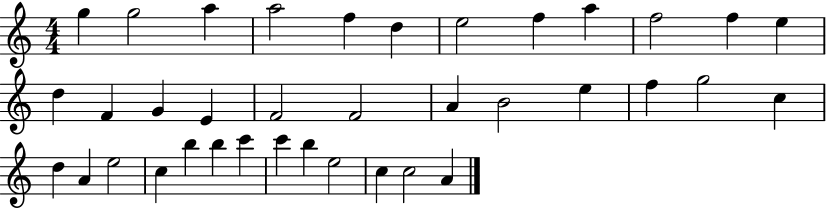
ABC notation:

X:1
T:
M:4/4
L:1/8
K:C
g2 g4 a2 | a4 f2 d2 | e4 f2 a2 | f4 f2 e2 |
d2 F2 G2 E2 | F4 F4 | A2 B4 e2 | f2 g4 c2 |
d2 A2 e4 | c2 b2 b2 c'2 | c'2 b2 e4 | c2 c4 A2 |]